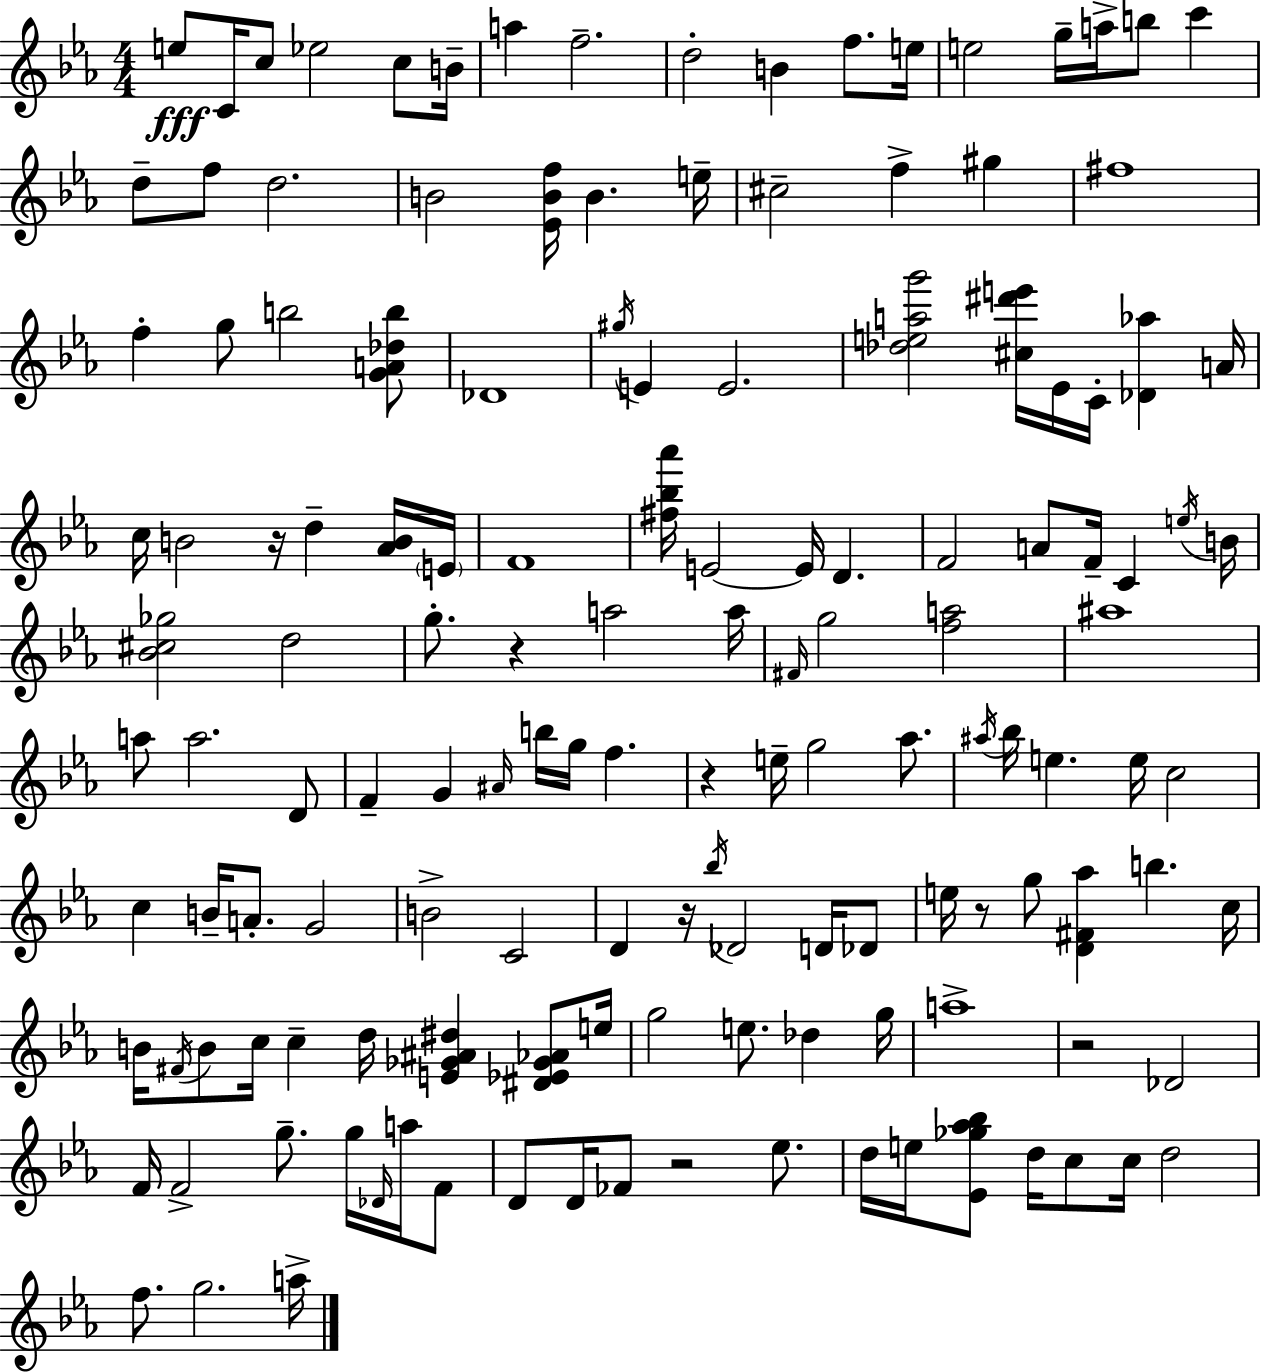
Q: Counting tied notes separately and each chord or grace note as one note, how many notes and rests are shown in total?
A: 143